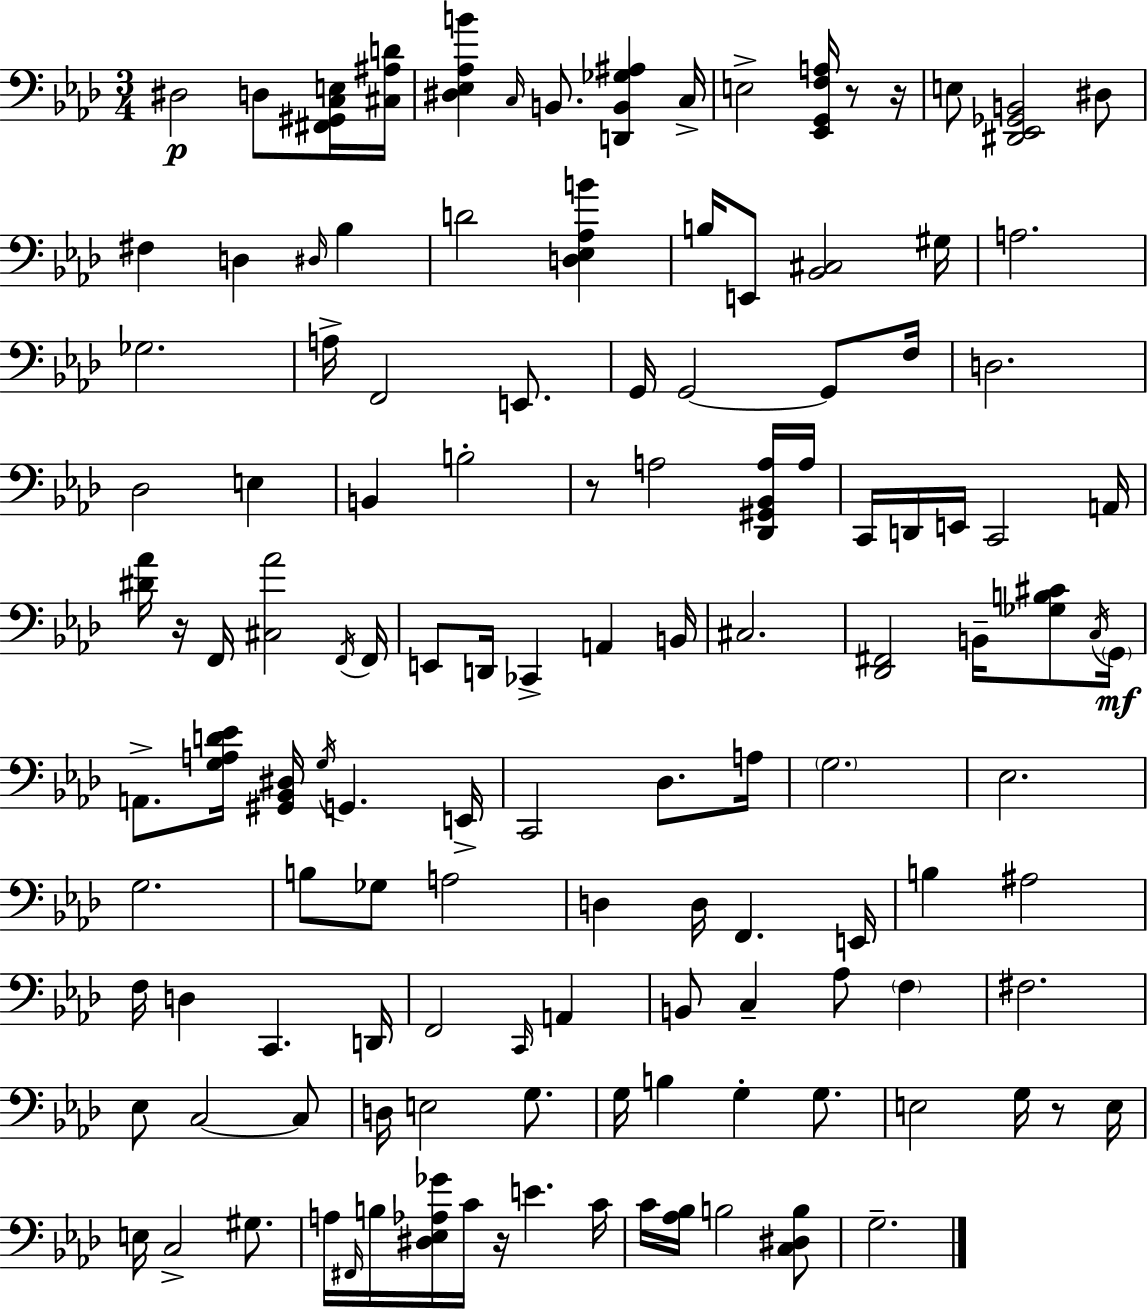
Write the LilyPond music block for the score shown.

{
  \clef bass
  \numericTimeSignature
  \time 3/4
  \key aes \major
  dis2\p d8 <fis, gis, c e>16 <cis ais d'>16 | <dis ees aes b'>4 \grace { c16 } b,8. <d, b, ges ais>4 c16-> | e2-> <ees, g, f a>16 r8 r16 | e8 <dis, ees, ges, b,>2 dis8 | \break fis4 d4 \grace { dis16 } bes4 | d'2 <d ees aes b'>4 | b16 e,8 <bes, cis>2 gis16 | a2. | \break ges2. | a16-> f,2 e,8. | g,16 g,2~ g,8 f16 | d2. | \break des2 e4 | b,4 b2-. | r8 a2 <des, gis, bes, a>16 a16 | c,16 d,16 e,16 c,2 a,16 | \break <dis' aes'>16 r16 f,16 <cis aes'>2 \acciaccatura { f,16 } f,16 | e,8 d,16 ces,4-> a,4 b,16 | cis2. | <des, fis,>2 b,16-- <ges b cis'>8 \acciaccatura { c16 }\mf \parenthesize g,16 | \break a,8.-> <g a d' ees'>16 <gis, bes, dis>16 \acciaccatura { g16 } g,4. e,16-> | c,2 des8. a16 | \parenthesize g2. | ees2. | \break g2. | b8 ges8 a2 | d4 d16 f,4. e,16 | b4 ais2 | \break f16 d4 c,4. d,16 | f,2 \grace { c,16 } a,4 | b,8 c4-- aes8 \parenthesize f4 | fis2. | \break ees8 c2~ c8 | d16 e2 g8. | g16 b4 g4-. g8. | e2 g16 r8 e16 | \break e16 c2-> gis8. | a16 \grace { fis,16 } b16 <dis ees aes ges'>16 c'16 r16 e'4. c'16 | c'16 <aes bes>16 b2 <c dis b>8 | g2.-- | \break \bar "|."
}